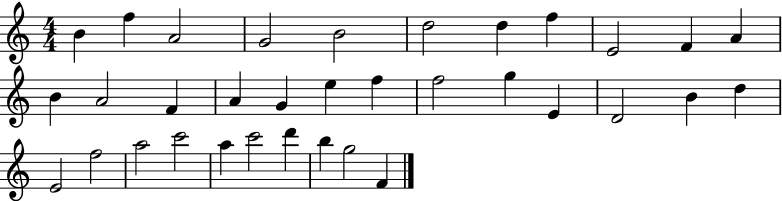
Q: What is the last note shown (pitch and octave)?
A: F4